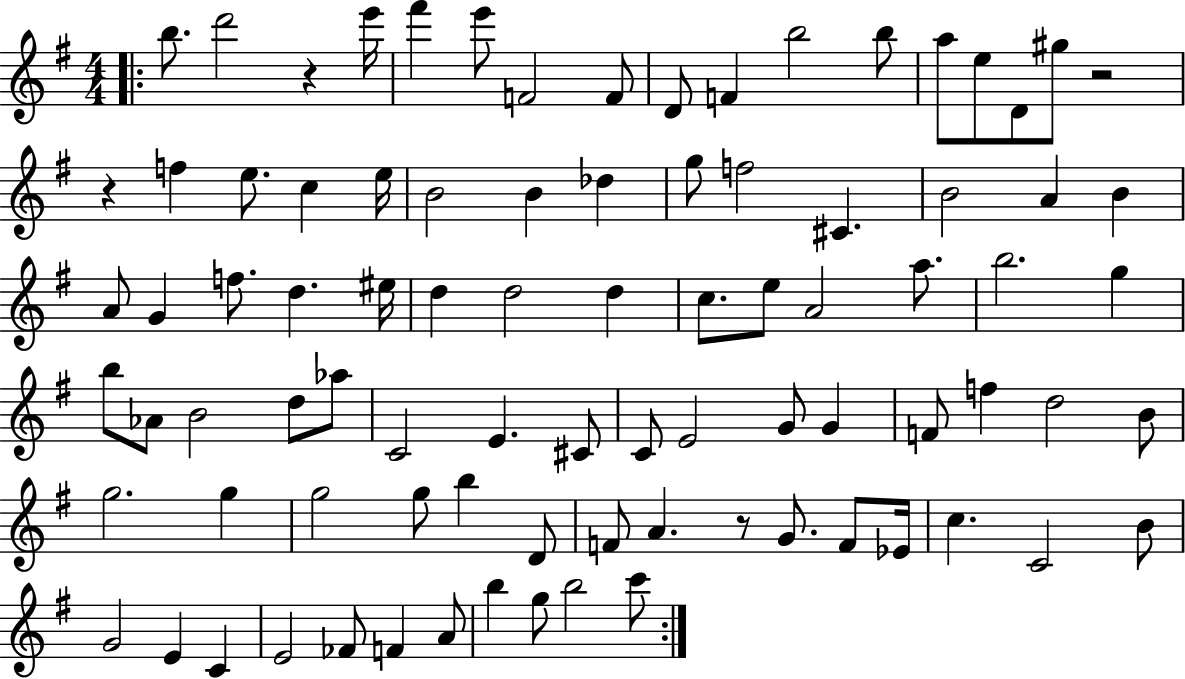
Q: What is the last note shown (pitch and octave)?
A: C6